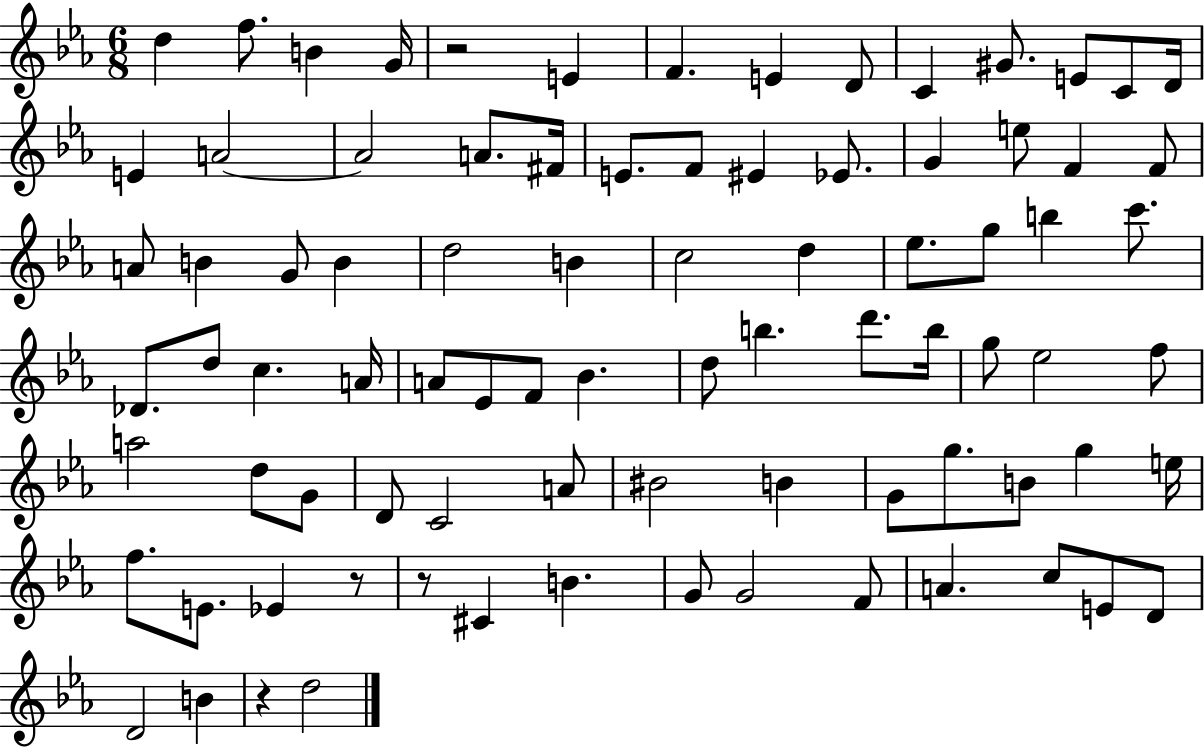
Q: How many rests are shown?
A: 4